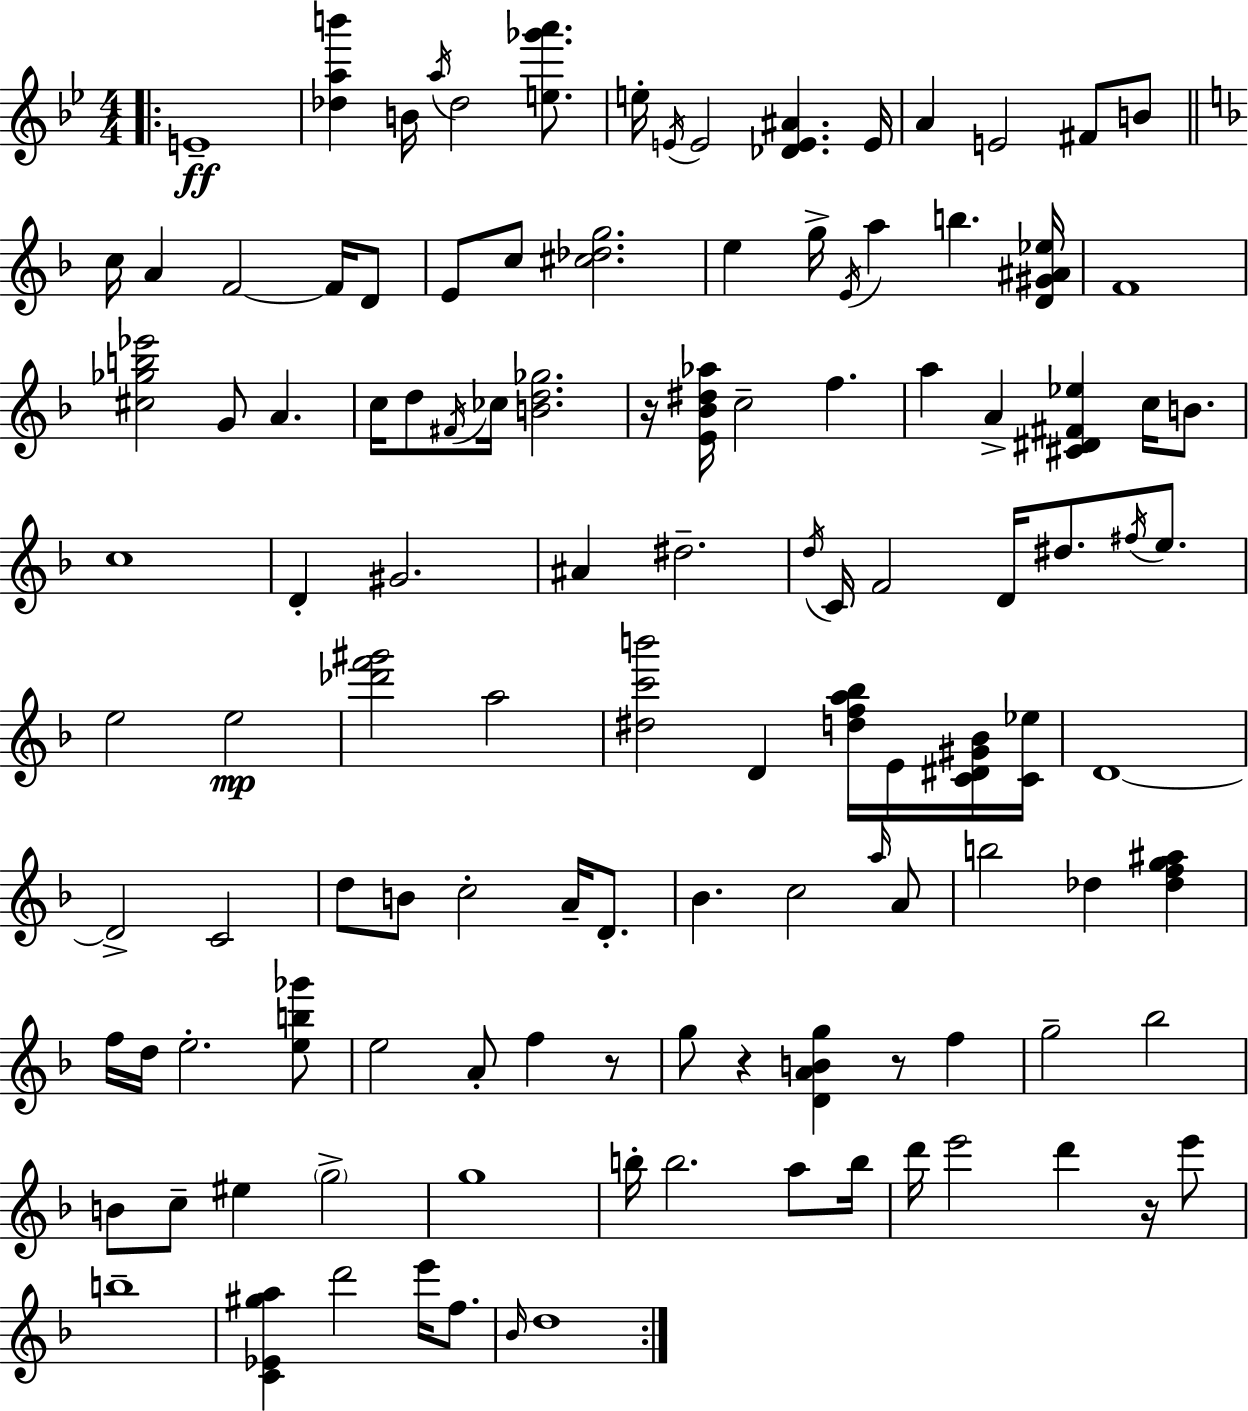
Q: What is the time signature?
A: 4/4